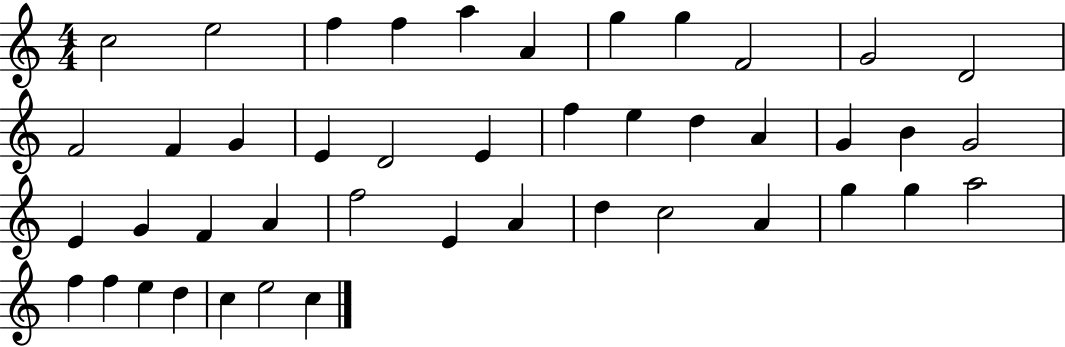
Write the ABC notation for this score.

X:1
T:
M:4/4
L:1/8
K:C
c4 e4 | f2 f2 a2 A2 | g2 g2 F4 | G4 D4 |
F4 F2 G2 | E2 D4 E2 | f2 e2 d2 A2 | G2 B2 G4 |
E2 G2 F2 A2 | f4 E2 A2 | d2 c4 A2 | g2 g2 a4 |
f2 f2 e2 d2 | c2 e4 c2 |]